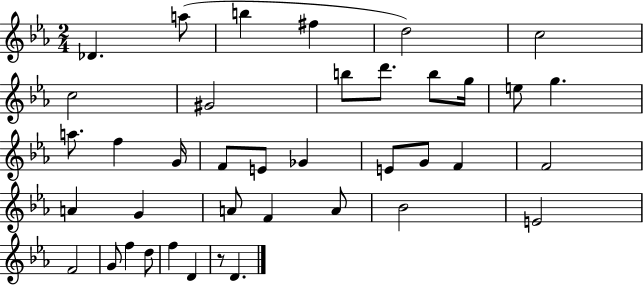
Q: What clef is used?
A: treble